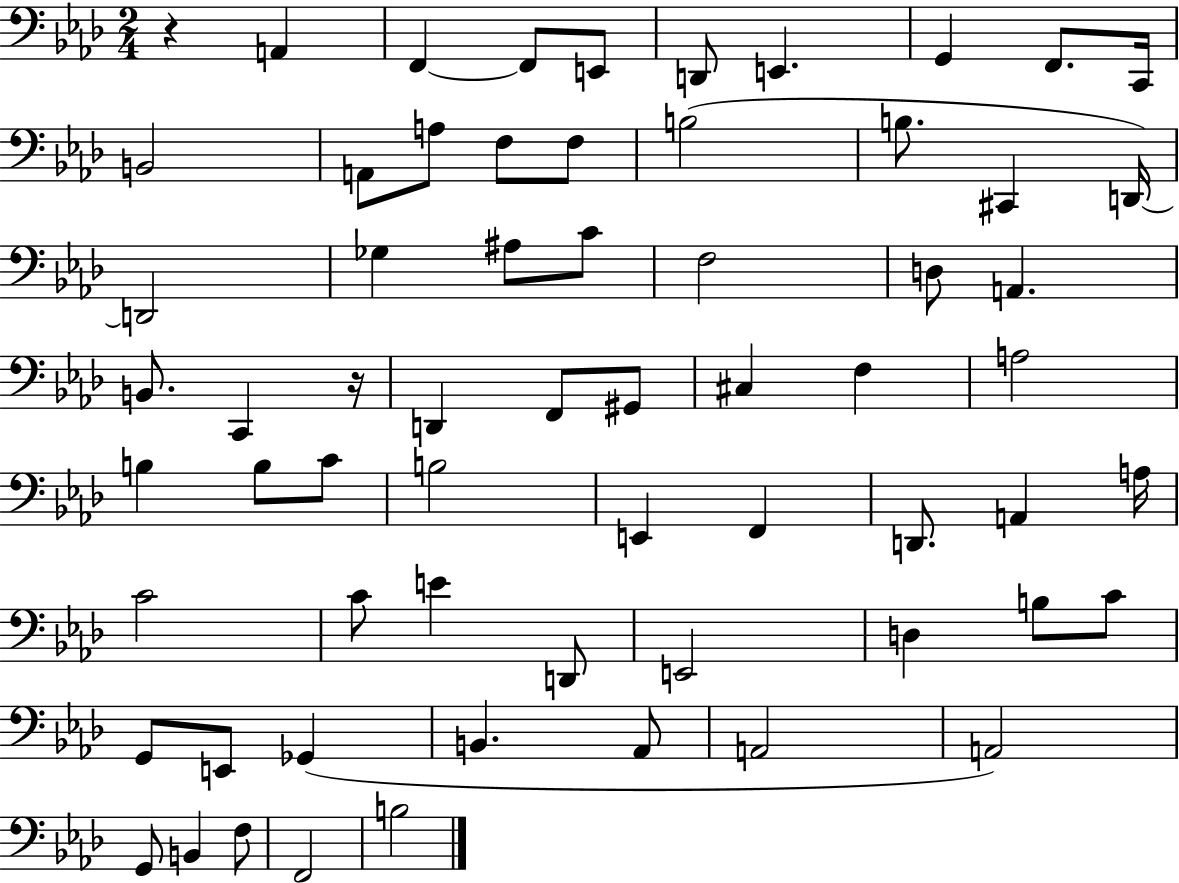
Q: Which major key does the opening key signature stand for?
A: Ab major